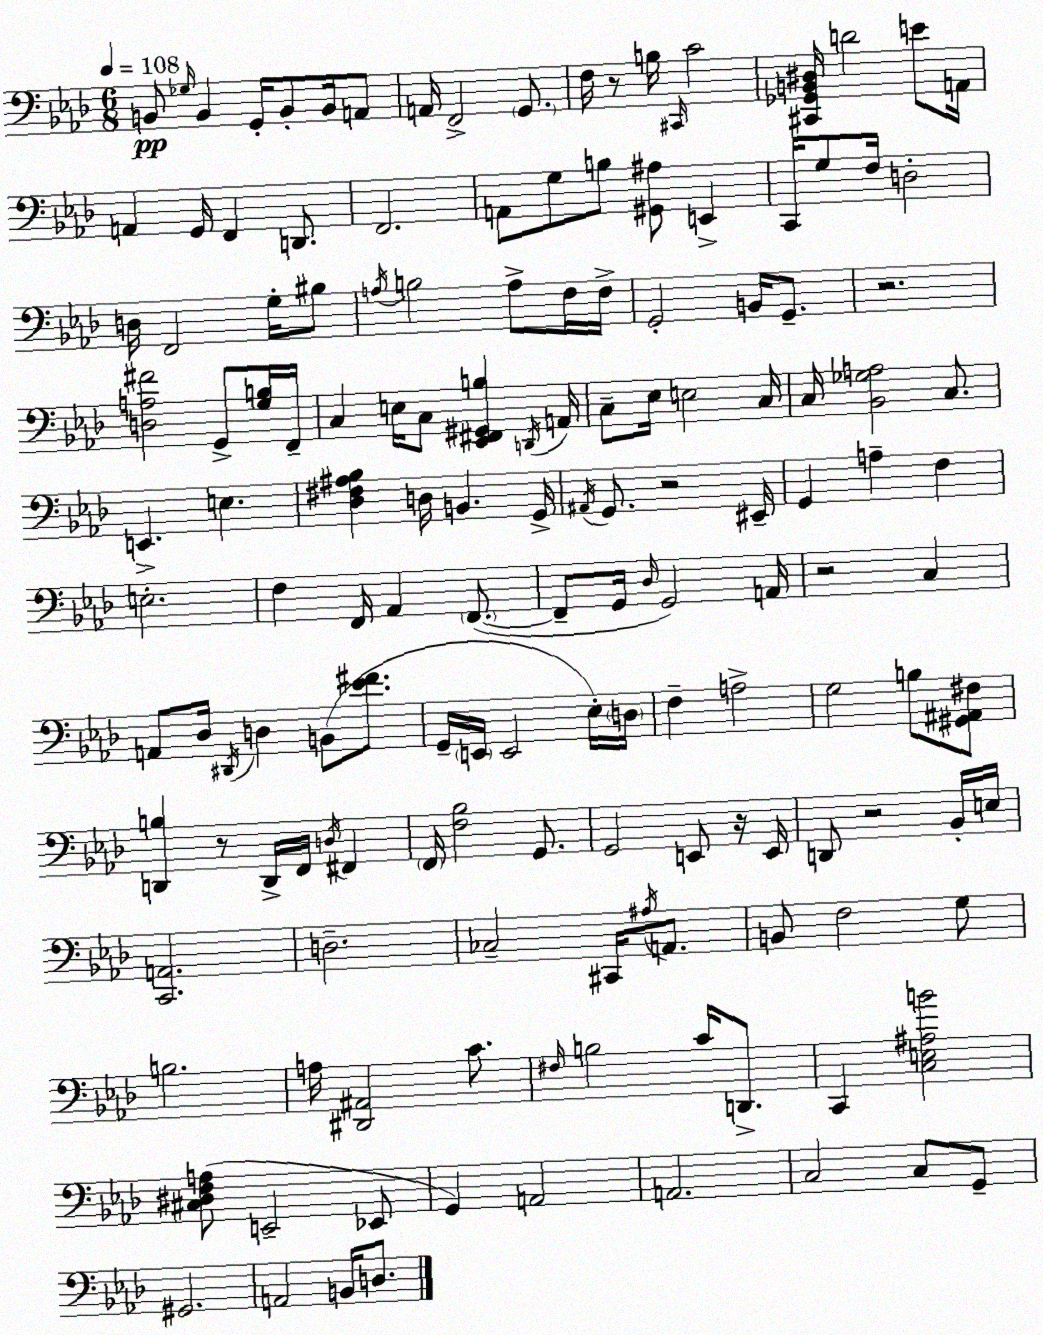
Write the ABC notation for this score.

X:1
T:
M:6/8
L:1/8
Q:1/4=108
K:Fm clef=bass
!pp!=B,, {_G,/2} =B,,2 .=G,,/2 .=B,, =B,,/2 =A,, | =A,,/2 !accent!F,,4 G,,3/2 | F,/2 z =B,/2 {^C,,/2} =C4 | [^C,,_G,,=B,,^D,]/2 =D4 =E =A,,/2 |
=A,,2 G,,/2 F,,2 =D,,3/2 | F,,6 | =A,, G, =B, [^G,,^A,] !accent!=E,,2 | C,,/2 G, F,/2 .=D,4 |
=D,/2 F,,4 .G,/2 ^B, | {/=A,/2} =B,4 !accent!=A, F,/2 !accent!F,/2 | .G,,4 =B,,/2 !tenuto!G,,3/2 | z6 |
[=D,=A,^F]4 !accent!G,, [G,=B,]/2 !tenuto!=F,,/2 | C,2 =E,/2 C, [_E,,^F,,^G,,=B,]2 {/=D,,/2} =A,,/2 | !tenuto!C, E,/2 =E,4 C,/2 | C,/2 [B,,_G,=A,]4 C,3/2 |
!accent!=E,,3 =E,3 | [D,^F,^A,B,]2 =D,/2 =B,,3 !accent!G,,/2 | {/^A,,/2} G,,3/2 z4 !tenuto!^E,,/2 | G,,2 !tenuto!=A,2 F,2 |
.=E,6 | F,2 F,,/2 A,,2 (F,,3/2- | !tenuto!F,, G,,/2 {D,/2} G,,4) =A,,/2 | z4 C,2 |
=A,, D,/2 {/^D,,/2} =D,2 (=B,, [E^F]3/2 | !tenuto!G,,/2 =E,,/2 =E,,4 ._E,/2) =D,/2 | !tenuto!F,2 !accent!=A,4 | G,4 =B, [^G,,^A,,^F,] |
[=D,,=B,]2 z !accent!=D,,/2 F,,/2 {/=D,/2} ^F,,2 | F,,/2 [F,B,]4 G,,3/2 | G,,4 =E,, z/2 =E,,/2 | =D,, z4 .B,,/2 =E,/2 |
[C,,=A,,]6 | !tenuto!=D,6 | !tenuto!_C,4 ^C,,/2 {/^A,/2} =A,,3/2 | =B,, F,4 G, |
=B,6 | =A,/2 [^D,,^A,,]4 C3/2 | {^F,/2} =B,4 C/2 !accent!=D,,3/2 | C,,2 [C,=E,^A,=B]4 |
([^C,^D,F,=A,] !tenuto!=E,,4 _E,, | G,,2) =A,,4 | =A,,6 | C,4 C, !tenuto!G,, |
^G,,6 | =A,,4 =B,,/2 =D,3/2 |]